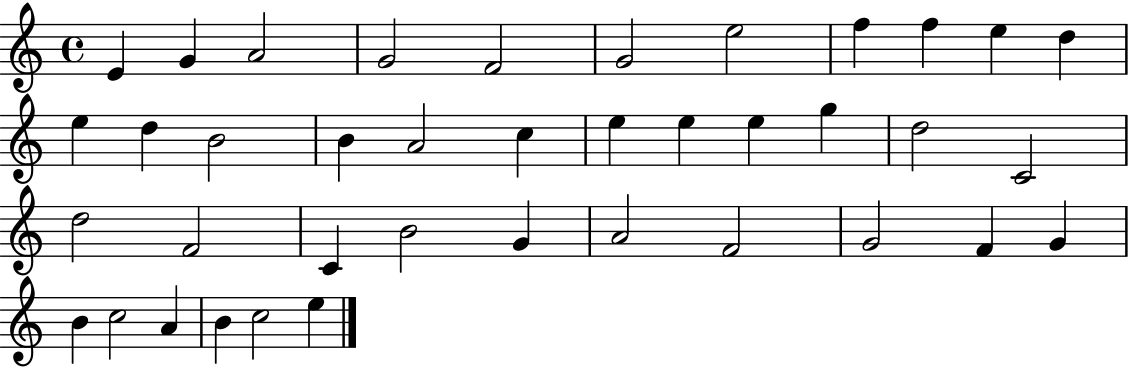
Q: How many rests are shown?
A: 0